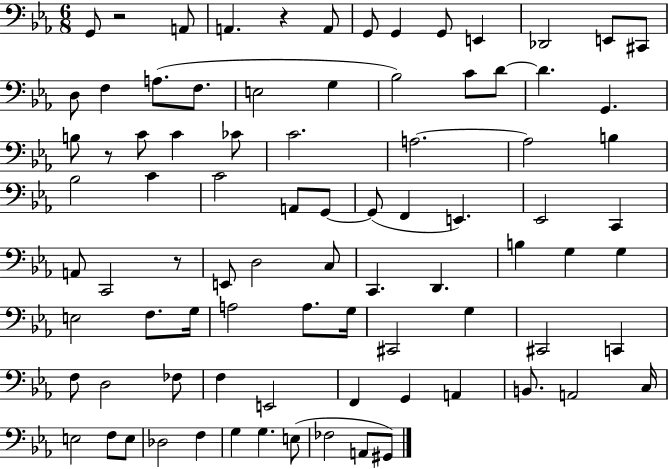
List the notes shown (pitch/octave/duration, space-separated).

G2/e R/h A2/e A2/q. R/q A2/e G2/e G2/q G2/e E2/q Db2/h E2/e C#2/e D3/e F3/q A3/e. F3/e. E3/h G3/q Bb3/h C4/e D4/e D4/q. G2/q. B3/e R/e C4/e C4/q Cb4/e C4/h. A3/h. A3/h B3/q Bb3/h C4/q C4/h A2/e G2/e G2/e F2/q E2/q. Eb2/h C2/q A2/e C2/h R/e E2/e D3/h C3/e C2/q. D2/q. B3/q G3/q G3/q E3/h F3/e. G3/s A3/h A3/e. G3/s C#2/h G3/q C#2/h C2/q F3/e D3/h Fb3/e F3/q E2/h F2/q G2/q A2/q B2/e. A2/h C3/s E3/h F3/e E3/e Db3/h F3/q G3/q G3/q. E3/e Fb3/h A2/e G#2/e